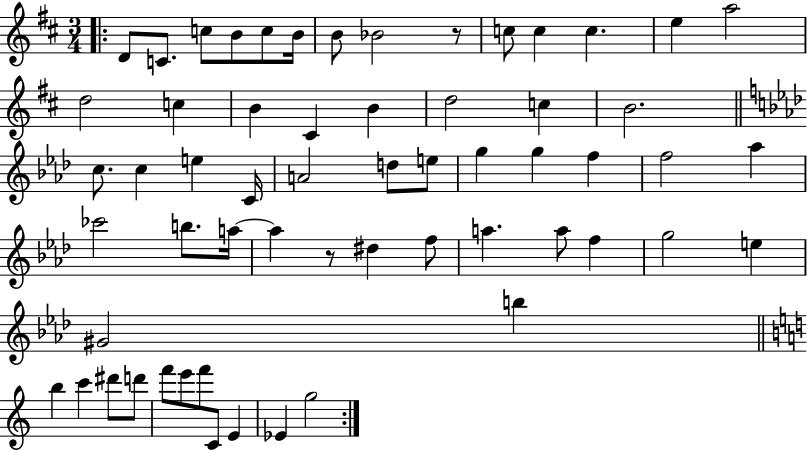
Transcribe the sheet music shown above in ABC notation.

X:1
T:
M:3/4
L:1/8
K:D
|: D =C3/2 =c B =c B/2 | B _B4 z | =c =c2 =c3 | e2 a4 |
d4 =c2 | B2 C2 B2 | d4 =c2 | B6 ||
K:Fm
c3/2 c2 =e2 C/2 | =A4 =d =e | g2 g2 f2 | f4 a2 |
_c'4 =b3/2 =a/2- | =a2 z ^d2 f | =a3 =a f2 | g4 =e2 |
^G4 =b2 ||
K:Am
b2 c'2 ^d' =d' | f' e' f' C E2 | _E2 g4 :|